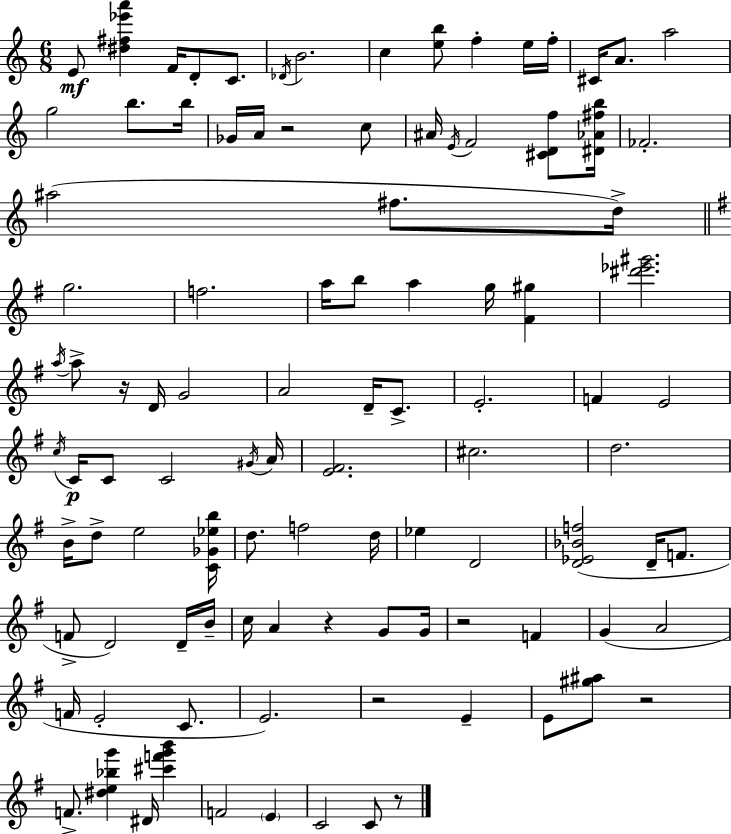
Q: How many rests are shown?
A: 7